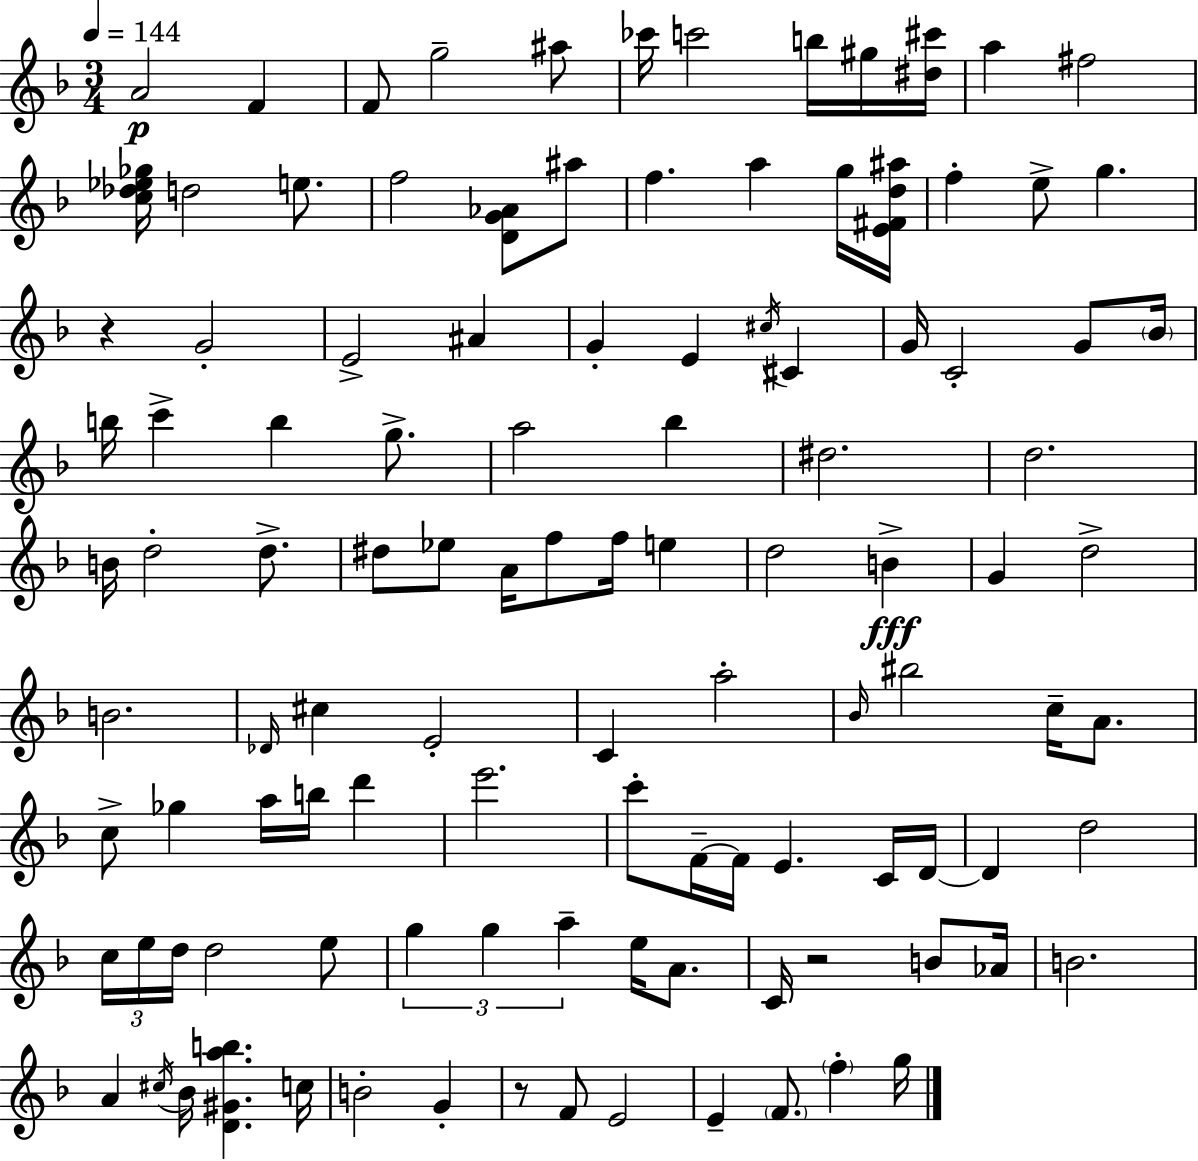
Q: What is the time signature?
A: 3/4